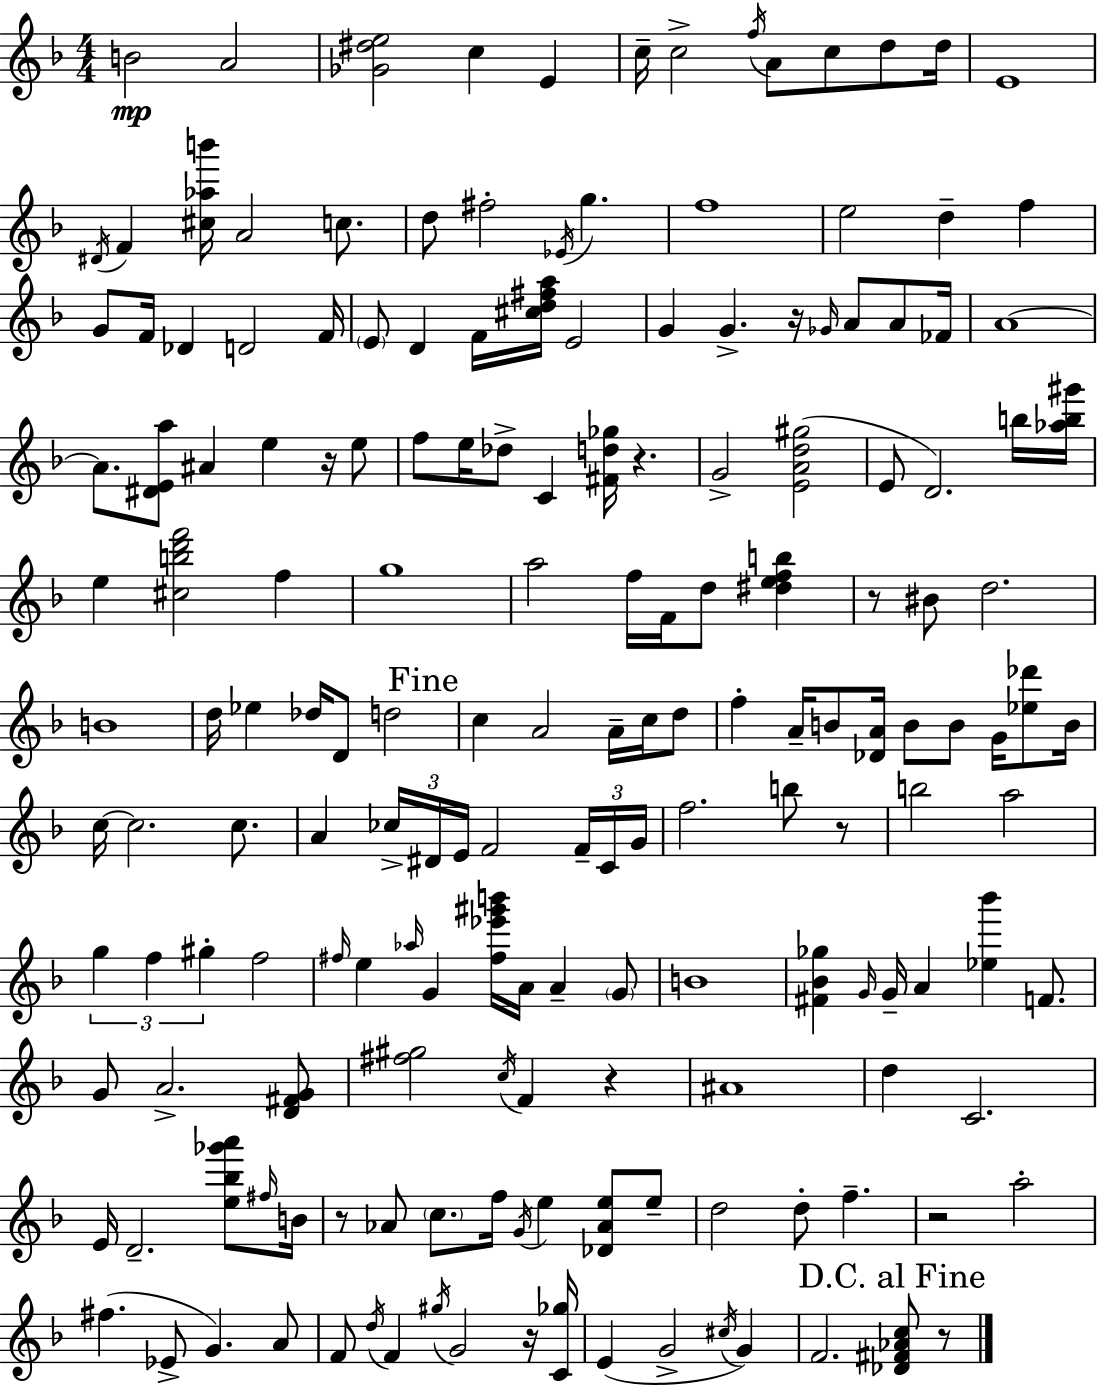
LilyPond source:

{
  \clef treble
  \numericTimeSignature
  \time 4/4
  \key d \minor
  b'2\mp a'2 | <ges' dis'' e''>2 c''4 e'4 | c''16-- c''2-> \acciaccatura { f''16 } a'8 c''8 d''8 d''16 | e'1 | \break \acciaccatura { dis'16 } f'4 <cis'' aes'' b'''>16 a'2 c''8. | d''8 fis''2-. \acciaccatura { ees'16 } g''4. | f''1 | e''2 d''4-- f''4 | \break g'8 f'16 des'4 d'2 f'16 | \parenthesize e'8 d'4 f'16 <cis'' d'' fis'' a''>16 e'2 | g'4 g'4.-> r16 \grace { ges'16 } a'8 a'8 fes'16 | a'1~ | \break a'8. <dis' e' a''>8 ais'4 e''4 r16 e''8 | f''8 e''16 des''8-> c'4 <fis' d'' ges''>16 r4. | g'2-> <e' a' d'' gis''>2( | e'8 d'2.) b''16 <aes'' b'' gis'''>16 | \break e''4 <cis'' b'' d''' f'''>2 f''4 | g''1 | a''2 f''16 f'16 d''8 <dis'' e'' f'' b''>4 | r8 bis'8 d''2. | \break b'1 | d''16 ees''4 des''16 d'8 d''2 | \once \override Score.RehearsalMark.break-visibility = #begin-of-line-invisible \once \override Score.RehearsalMark.self-alignment-X = #RIGHT \mark "Fine" c''4 a'2 a'16-- c''16 d''8 | f''4-. a'16-- b'8 <des' a'>16 b'8 b'8 g'16 <ees'' des'''>8 b'16 | \break c''16~ c''2. c''8. | a'4 \tuplet 3/2 { ces''16-> dis'16 e'16 } f'2 \tuplet 3/2 { f'16-- c'16 g'16 } | f''2. b''8 r8 | b''2 a''2 | \break \tuplet 3/2 { g''4 f''4 gis''4-. } f''2 | \grace { fis''16 } e''4 \grace { aes''16 } g'4 <fis'' ees''' gis''' b'''>16 a'16 a'4-- \parenthesize g'8 | b'1 | <fis' bes' ges''>4 \grace { g'16 } g'16-- a'4 <ees'' bes'''>4 f'8. | \break g'8 a'2.-> <d' fis' g'>8 | <fis'' gis''>2 \acciaccatura { c''16 } f'4 r4 | ais'1 | d''4 c'2. | \break e'16 d'2.-- <e'' bes'' ges''' a'''>8 \grace { fis''16 } b'16 | r8 aes'8 \parenthesize c''8. f''16 \acciaccatura { g'16 } e''4 <des' aes' e''>8 e''8-- | d''2 d''8-. f''4.-- | r2 a''2-. | \break fis''4.( ees'8-> g'4.) a'8 | f'8 \acciaccatura { d''16 } f'4 \acciaccatura { gis''16 } g'2 r16 <c' ges''>16 | e'4( g'2-> \acciaccatura { cis''16 } g'4) | f'2. <des' fis' aes' c''>8 r8 | \break \once \override Score.RehearsalMark.break-visibility = #begin-of-line-invisible \once \override Score.RehearsalMark.self-alignment-X = #RIGHT \mark "D.C. al Fine" \bar "|."
}